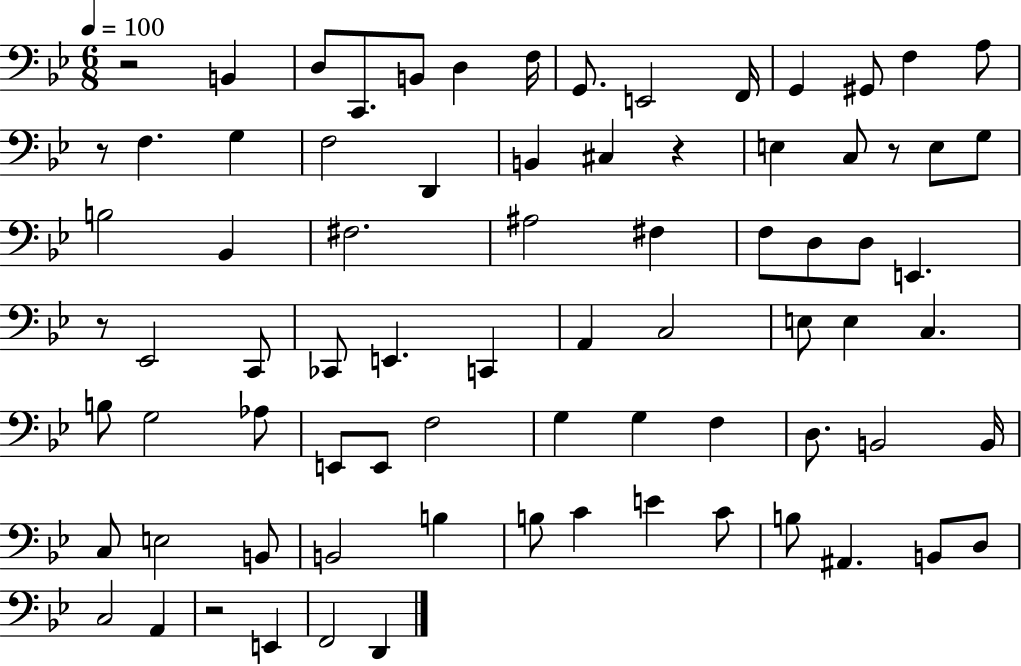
R/h B2/q D3/e C2/e. B2/e D3/q F3/s G2/e. E2/h F2/s G2/q G#2/e F3/q A3/e R/e F3/q. G3/q F3/h D2/q B2/q C#3/q R/q E3/q C3/e R/e E3/e G3/e B3/h Bb2/q F#3/h. A#3/h F#3/q F3/e D3/e D3/e E2/q. R/e Eb2/h C2/e Cb2/e E2/q. C2/q A2/q C3/h E3/e E3/q C3/q. B3/e G3/h Ab3/e E2/e E2/e F3/h G3/q G3/q F3/q D3/e. B2/h B2/s C3/e E3/h B2/e B2/h B3/q B3/e C4/q E4/q C4/e B3/e A#2/q. B2/e D3/e C3/h A2/q R/h E2/q F2/h D2/q